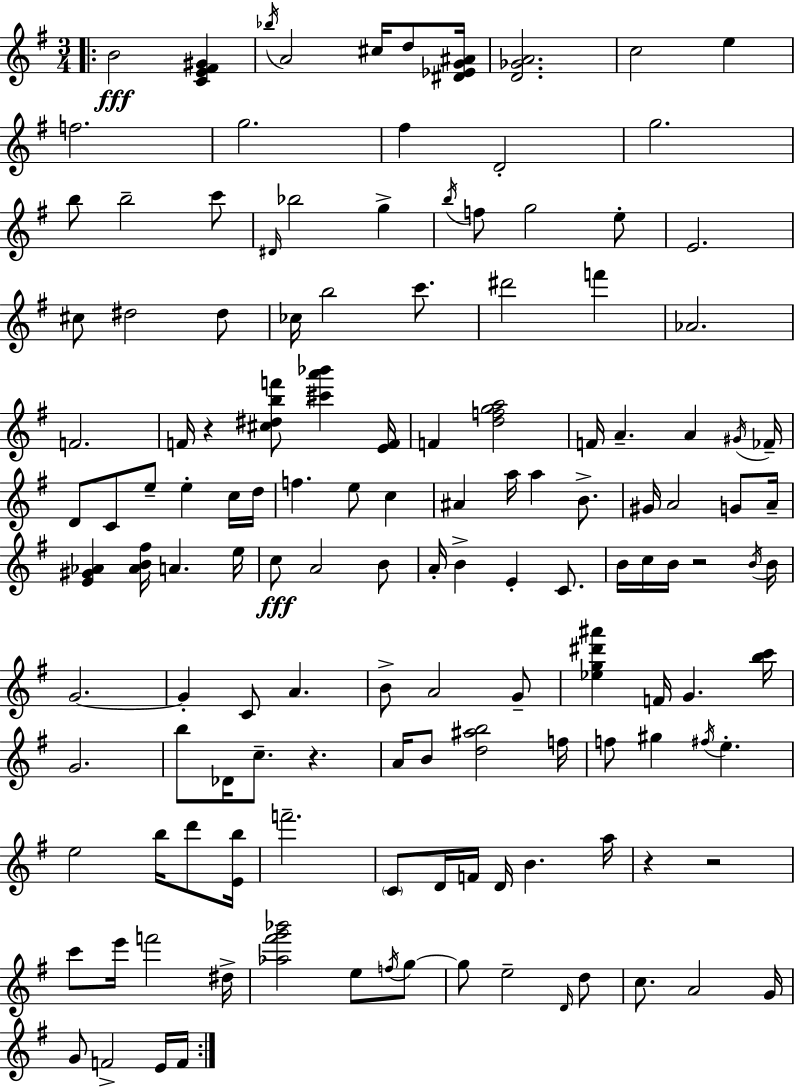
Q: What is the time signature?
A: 3/4